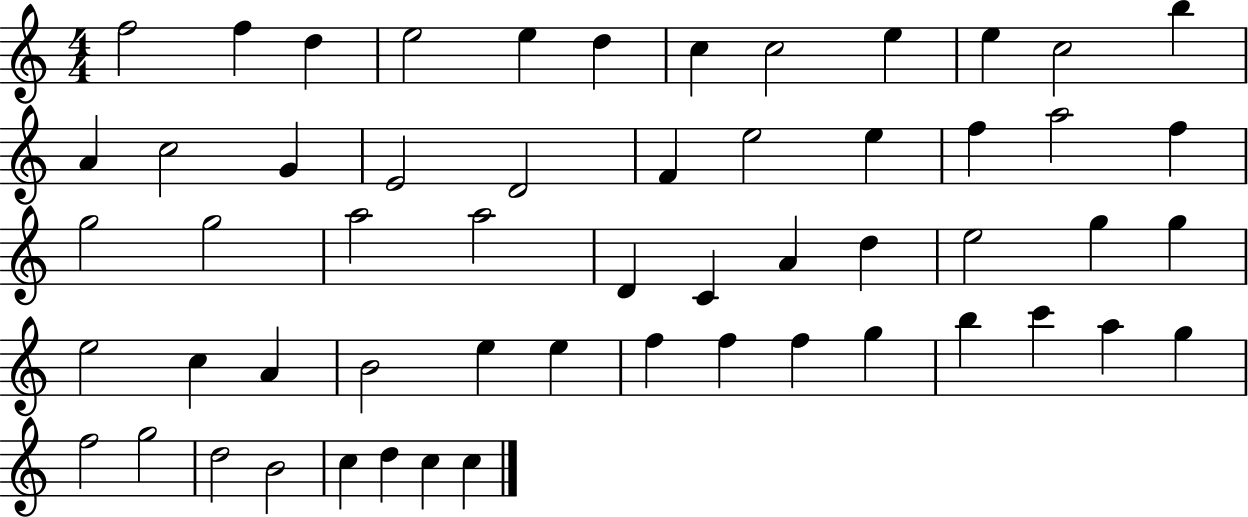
{
  \clef treble
  \numericTimeSignature
  \time 4/4
  \key c \major
  f''2 f''4 d''4 | e''2 e''4 d''4 | c''4 c''2 e''4 | e''4 c''2 b''4 | \break a'4 c''2 g'4 | e'2 d'2 | f'4 e''2 e''4 | f''4 a''2 f''4 | \break g''2 g''2 | a''2 a''2 | d'4 c'4 a'4 d''4 | e''2 g''4 g''4 | \break e''2 c''4 a'4 | b'2 e''4 e''4 | f''4 f''4 f''4 g''4 | b''4 c'''4 a''4 g''4 | \break f''2 g''2 | d''2 b'2 | c''4 d''4 c''4 c''4 | \bar "|."
}